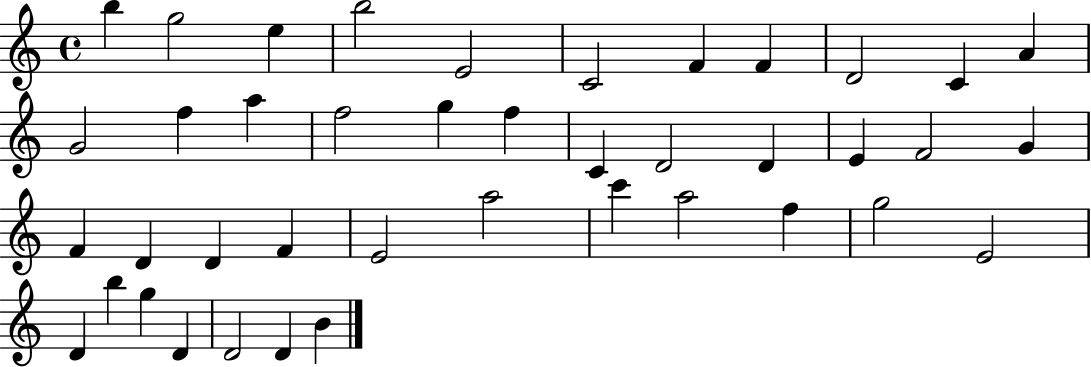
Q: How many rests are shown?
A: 0